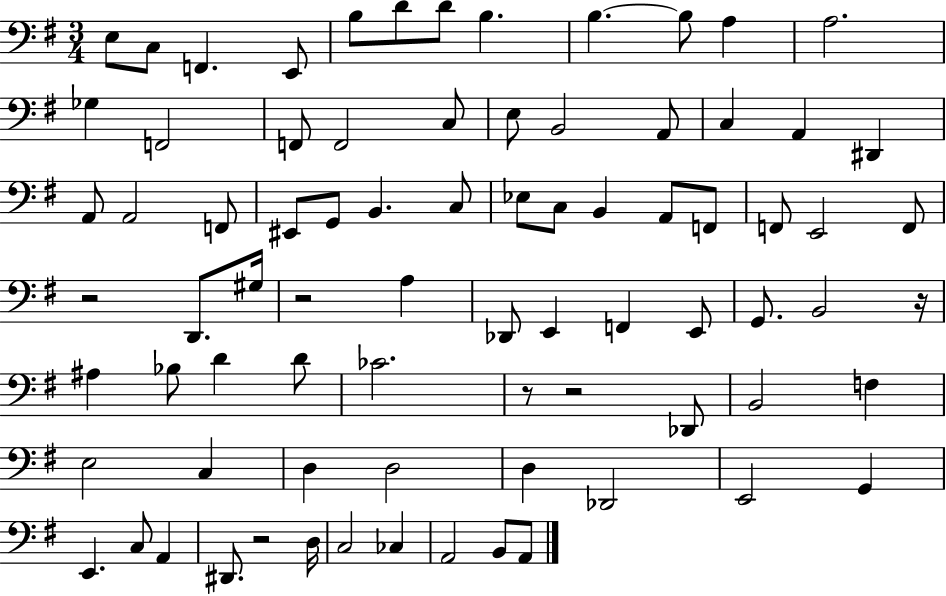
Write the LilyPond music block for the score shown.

{
  \clef bass
  \numericTimeSignature
  \time 3/4
  \key g \major
  e8 c8 f,4. e,8 | b8 d'8 d'8 b4. | b4.~ b8 a4 | a2. | \break ges4 f,2 | f,8 f,2 c8 | e8 b,2 a,8 | c4 a,4 dis,4 | \break a,8 a,2 f,8 | eis,8 g,8 b,4. c8 | ees8 c8 b,4 a,8 f,8 | f,8 e,2 f,8 | \break r2 d,8. gis16 | r2 a4 | des,8 e,4 f,4 e,8 | g,8. b,2 r16 | \break ais4 bes8 d'4 d'8 | ces'2. | r8 r2 des,8 | b,2 f4 | \break e2 c4 | d4 d2 | d4 des,2 | e,2 g,4 | \break e,4. c8 a,4 | dis,8. r2 d16 | c2 ces4 | a,2 b,8 a,8 | \break \bar "|."
}